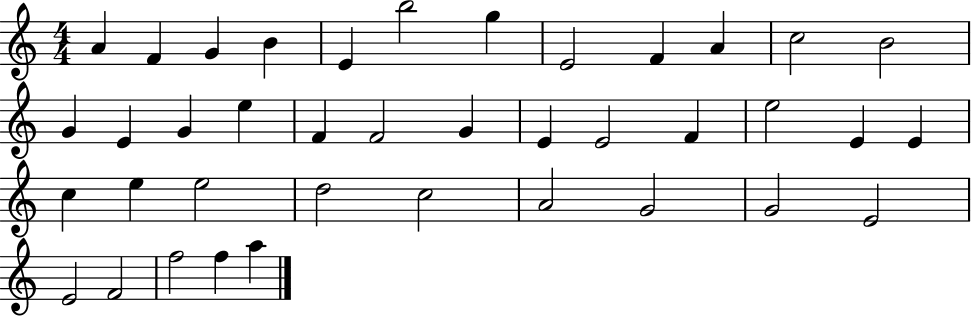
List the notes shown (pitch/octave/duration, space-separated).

A4/q F4/q G4/q B4/q E4/q B5/h G5/q E4/h F4/q A4/q C5/h B4/h G4/q E4/q G4/q E5/q F4/q F4/h G4/q E4/q E4/h F4/q E5/h E4/q E4/q C5/q E5/q E5/h D5/h C5/h A4/h G4/h G4/h E4/h E4/h F4/h F5/h F5/q A5/q